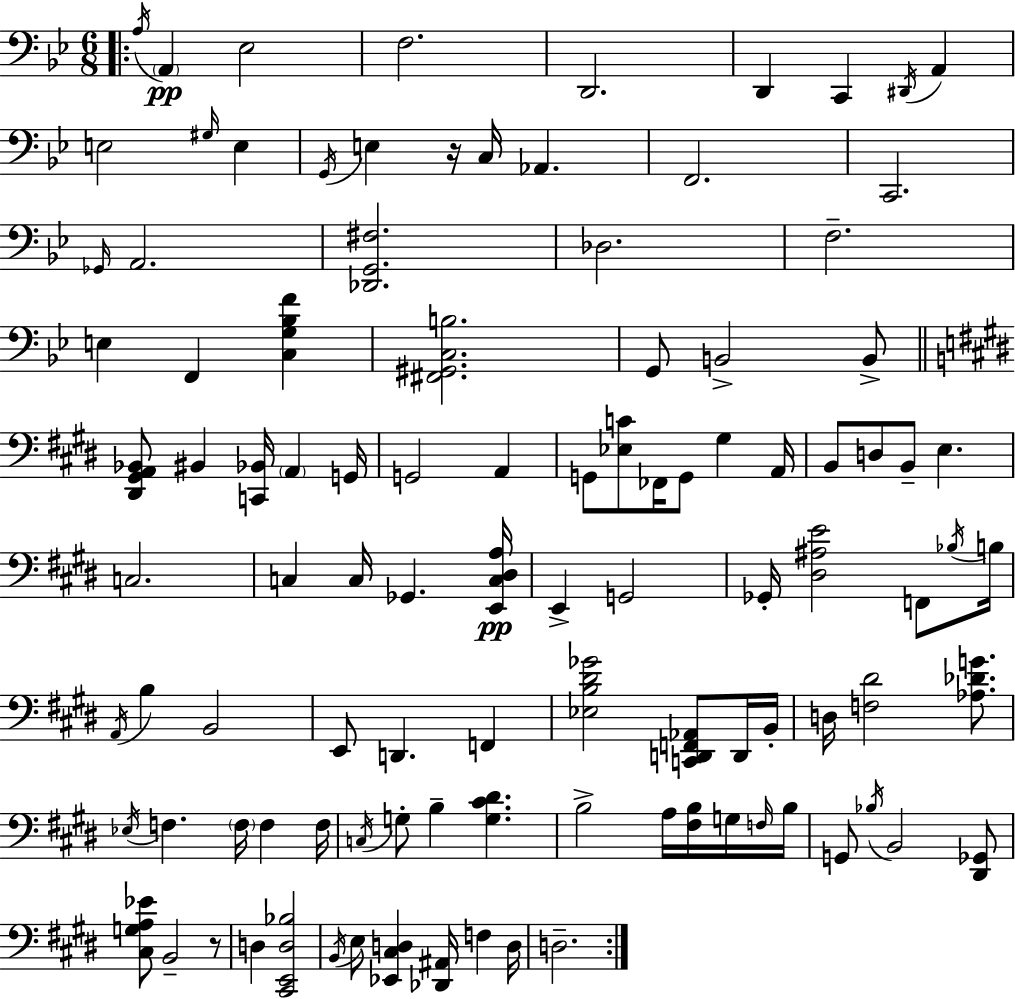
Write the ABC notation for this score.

X:1
T:
M:6/8
L:1/8
K:Bb clef=bass
|: {/A,/2} !pp!A,,2 E,4 | F,6 | D,,6 | D,,2 C,,2 {/^D,,/2} A,,2 |
=E,4 {^G,/2} =E,2 | {/G,,/2} =E,2 z/2 C,/2 _A,,3 | F,,6 | C,,6 |
{_G,,/2} A,,6 | [_D,,G,,^F,]6 | _D,6 | !tenuto!F,6 |
=E,2 F,,2 [C,G,B,F]2 | [^F,,^G,,C,=B,]6 | G,, !accent!=B,,4 !accent!=B,, ||
K:E clef=bass
[D,,G,,A,,_B,,] ^B,,2 [=C,,_B,,]/2 A,,2 =G,,/2 | =G,,4 A,,2 | =G,, [_E,=C] _F,,/2 =G,, ^G,2 A,,/2 | B,, =D, !tenuto!B,, E,3 |
=C,6 | =C,2 =C,/2 _G,,3 !pp![E,,=C,D,A,]/2 | !accent!E,,2 =G,,4 | ._G,,/2 [D,^A,E]4 =F,, {/_B,/2} =B,/2 |
{/A,,/2} B,2 B,,4 | E,, =D,,3 =F,,2 | [_E,B,D_G]4 [=C,,=D,,=F,,_A,,] =D,,/2 .B,,/2 | =D,/2 [=F,^D]4 [_A,_D=G]3/2 |
{/_E,/2} =F,3 =F,/2 =F,2 =F,/2 | {/=C,/2} .=G, !tenuto!B,2 [=G,^CD]3 | !accent!B,4 A,/2 [F,B,]/2 =G,/2 {=F,/2} B,/2 | =G,, {/_B,/2} =B,,4 [D,,_G,,] |
[C,=G,A,_E] !tenuto!B,,4 z | =D,2 [C,,E,,=D,_B,]4 | {/B,,/2} E, [_E,,C,=D,]2 [_D,,^A,,]/2 =F,2 =D,/2 | !tenuto!=D,6 :|